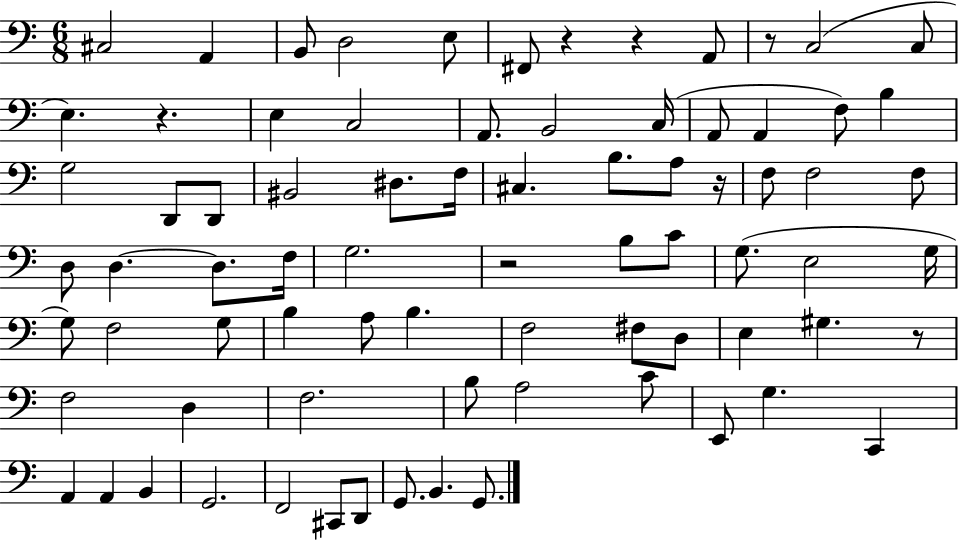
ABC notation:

X:1
T:
M:6/8
L:1/8
K:C clef=bass
^C,4 A,,2 | B,, D,4 E, | ^F,, z2 z2 A,, | z (C,4 C, |
E,3) z3 | E,2 C,4 | A,,3/2 B,,4 (C,/2 | A,, A,,2 F,) B,2 |
G,4 D,, D,, | ^B,,4 ^D,3/2 F,/2 | ^C,3 B,3/2 A, z/2 | F, F,4 F, |
D, D,3- D,3/2 F,/2 | G,6 | z4 B, C | (G,3/2 E,4 G,/2 |
G,) F,4 G, | B,2 A, B,3 | F,4 ^F, D, | E,2 ^G,3 z |
F,4 D,2 | F,6 | B, A,4 C | E,, G,3 C,,2 |
A,,2 A,,2 B,,2 | G,,6 | F,,4 ^C,, D,, | G,,3/2 B,,3 G,,3/2 |]